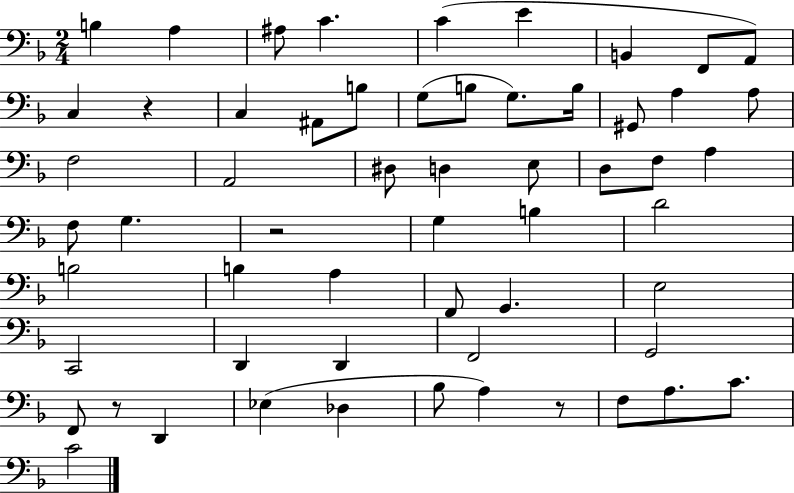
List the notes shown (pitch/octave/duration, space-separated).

B3/q A3/q A#3/e C4/q. C4/q E4/q B2/q F2/e A2/e C3/q R/q C3/q A#2/e B3/e G3/e B3/e G3/e. B3/s G#2/e A3/q A3/e F3/h A2/h D#3/e D3/q E3/e D3/e F3/e A3/q F3/e G3/q. R/h G3/q B3/q D4/h B3/h B3/q A3/q F2/e G2/q. E3/h C2/h D2/q D2/q F2/h G2/h F2/e R/e D2/q Eb3/q Db3/q Bb3/e A3/q R/e F3/e A3/e. C4/e. C4/h